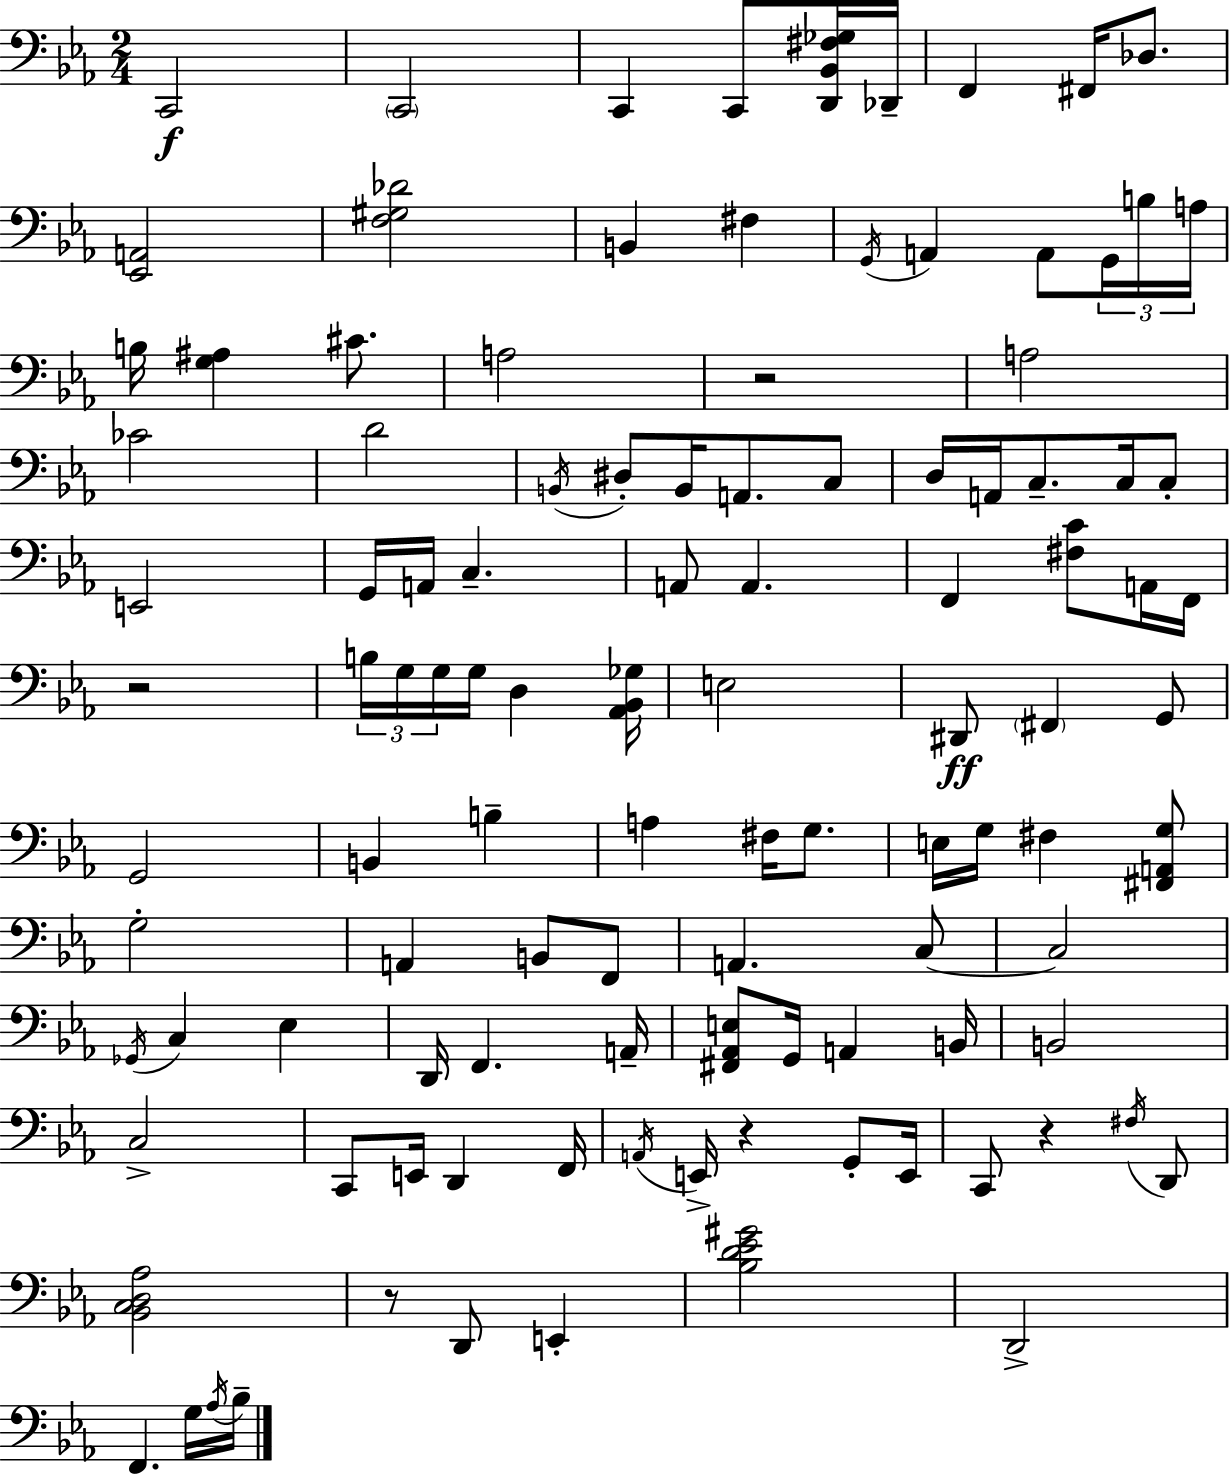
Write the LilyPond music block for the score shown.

{
  \clef bass
  \numericTimeSignature
  \time 2/4
  \key ees \major
  c,2\f | \parenthesize c,2 | c,4 c,8 <d, bes, fis ges>16 des,16-- | f,4 fis,16 des8. | \break <ees, a,>2 | <f gis des'>2 | b,4 fis4 | \acciaccatura { g,16 } a,4 a,8 \tuplet 3/2 { g,16 b16 a16 } | \break b16 <g ais>4 cis'8. | a2 | r2 | a2 | \break ces'2 | d'2 | \acciaccatura { b,16 } dis8-. b,16 a,8. c8 | d16 a,16 c8.-- c16 c8-. | \break e,2 | g,16 a,16 c4.-- | a,8 a,4. | f,4 <fis c'>8 a,16 f,16 | \break r2 | \tuplet 3/2 { b16 g16 g16 } g16 d4 <aes, bes, ges>16 | e2 | dis,8\ff \parenthesize fis,4 g,8 | \break g,2 | b,4 b4-- | a4 fis16 g8. | e16 g16 fis4 <fis, a, g>8 | \break g2-. | a,4 b,8 f,8 | a,4. c8~ | c2 | \break \acciaccatura { ges,16 } c4 ees4 | d,16 f,4. a,16-- | <fis, aes, e>8 g,16 a,4 b,16 | b,2 | \break c2-> | c,8 e,16 d,4 f,16 | \acciaccatura { a,16 } e,16-> r4 g,8-. e,16 | c,8 r4 \acciaccatura { fis16 } d,8 | \break <bes, c d aes>2 | r8 d,8 e,4-. | <bes d' ees' gis'>2 | d,2-> | \break f,4. g16 \acciaccatura { aes16 } bes16-- | \bar "|."
}